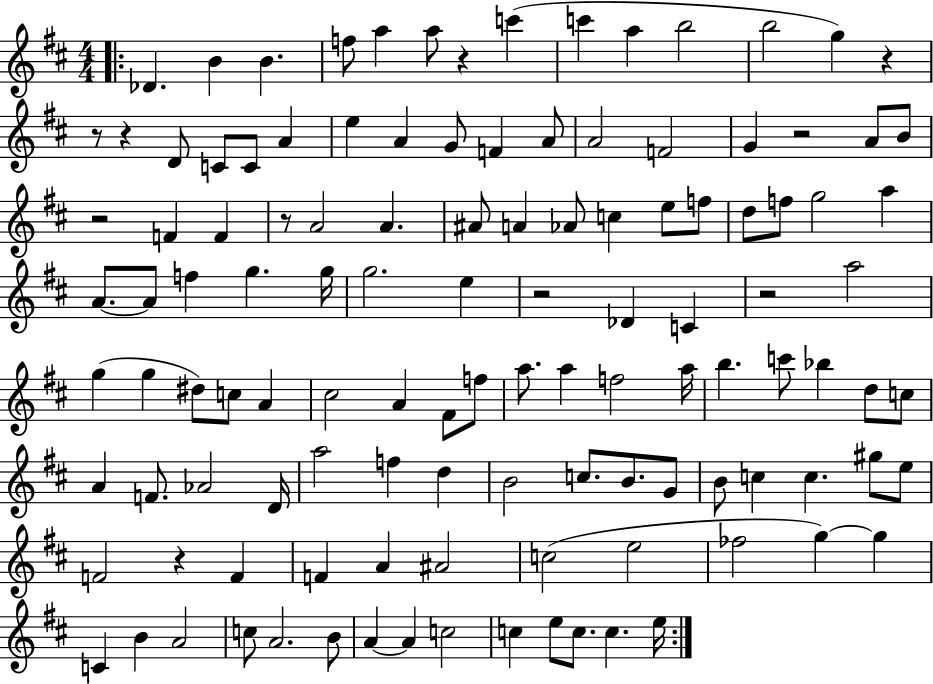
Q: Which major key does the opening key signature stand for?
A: D major